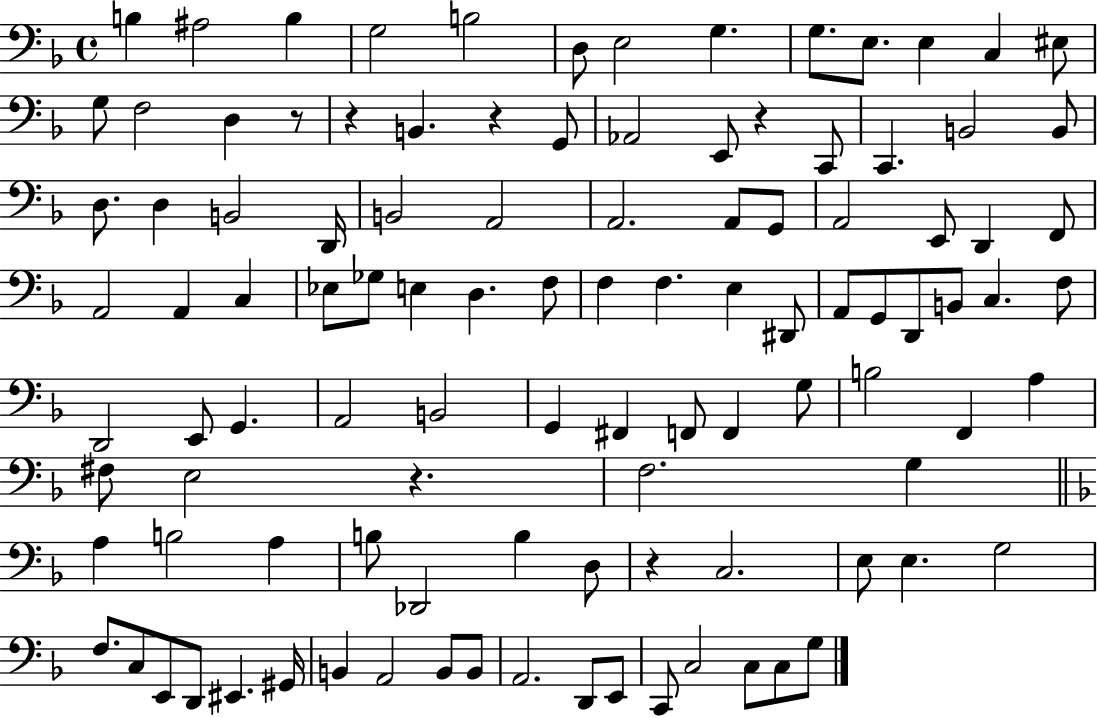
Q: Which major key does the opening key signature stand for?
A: F major